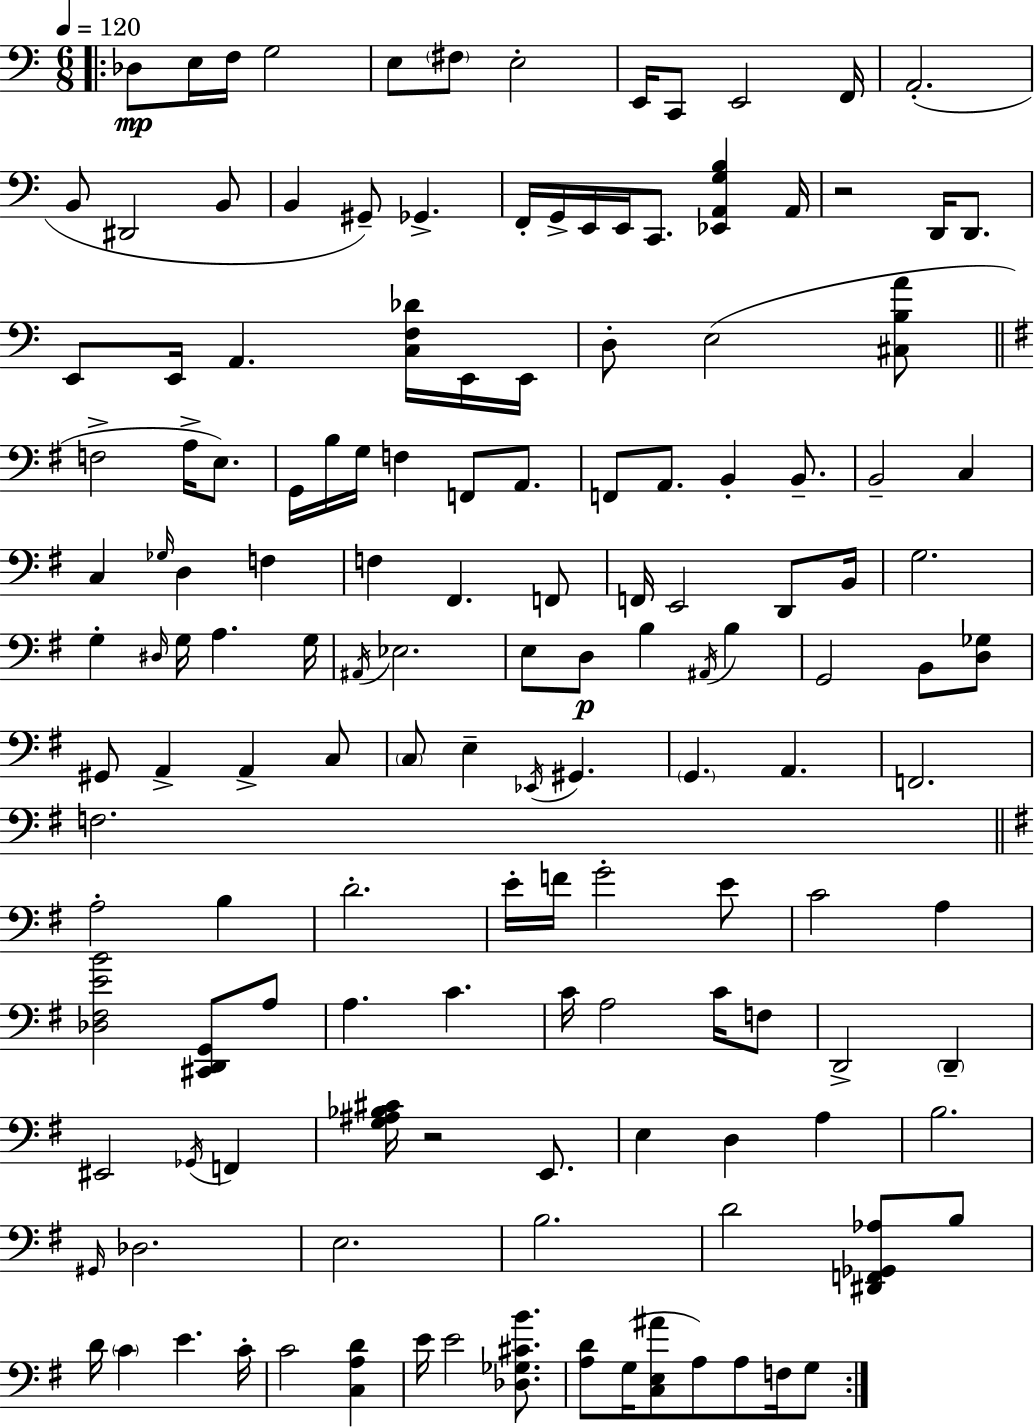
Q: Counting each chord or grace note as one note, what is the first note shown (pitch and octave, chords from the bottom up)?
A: Db3